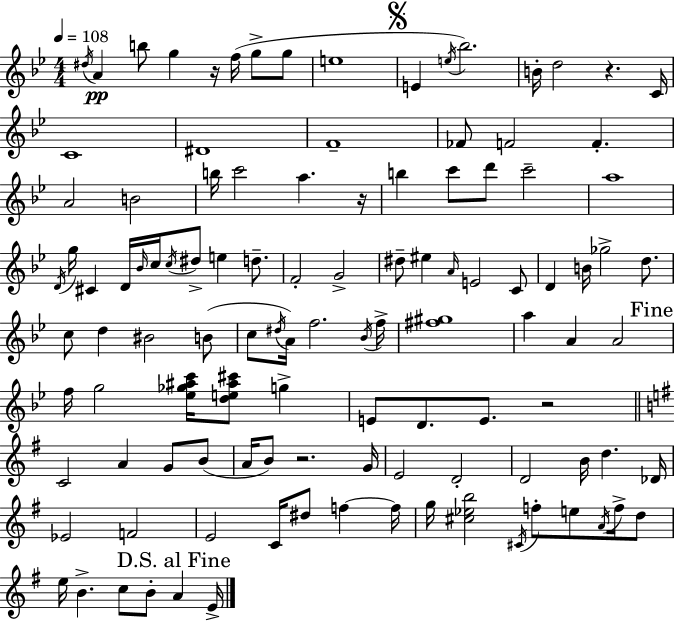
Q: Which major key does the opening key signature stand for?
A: Bb major